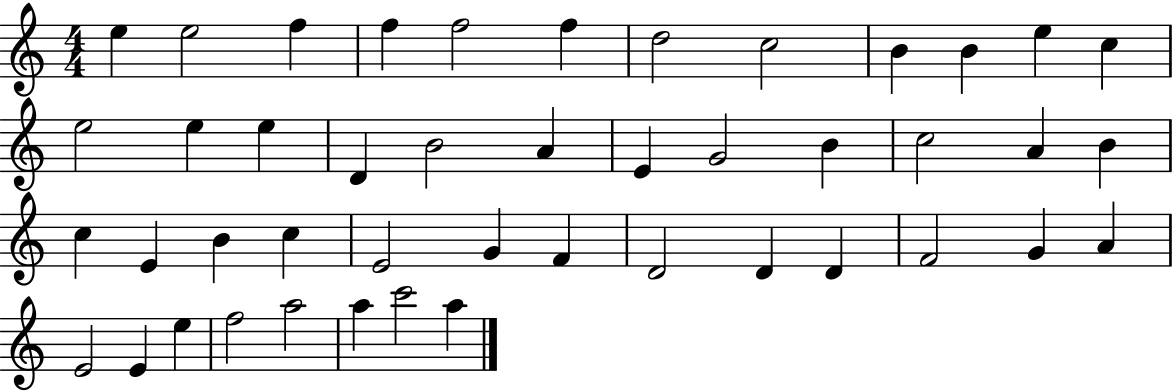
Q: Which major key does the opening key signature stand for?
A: C major